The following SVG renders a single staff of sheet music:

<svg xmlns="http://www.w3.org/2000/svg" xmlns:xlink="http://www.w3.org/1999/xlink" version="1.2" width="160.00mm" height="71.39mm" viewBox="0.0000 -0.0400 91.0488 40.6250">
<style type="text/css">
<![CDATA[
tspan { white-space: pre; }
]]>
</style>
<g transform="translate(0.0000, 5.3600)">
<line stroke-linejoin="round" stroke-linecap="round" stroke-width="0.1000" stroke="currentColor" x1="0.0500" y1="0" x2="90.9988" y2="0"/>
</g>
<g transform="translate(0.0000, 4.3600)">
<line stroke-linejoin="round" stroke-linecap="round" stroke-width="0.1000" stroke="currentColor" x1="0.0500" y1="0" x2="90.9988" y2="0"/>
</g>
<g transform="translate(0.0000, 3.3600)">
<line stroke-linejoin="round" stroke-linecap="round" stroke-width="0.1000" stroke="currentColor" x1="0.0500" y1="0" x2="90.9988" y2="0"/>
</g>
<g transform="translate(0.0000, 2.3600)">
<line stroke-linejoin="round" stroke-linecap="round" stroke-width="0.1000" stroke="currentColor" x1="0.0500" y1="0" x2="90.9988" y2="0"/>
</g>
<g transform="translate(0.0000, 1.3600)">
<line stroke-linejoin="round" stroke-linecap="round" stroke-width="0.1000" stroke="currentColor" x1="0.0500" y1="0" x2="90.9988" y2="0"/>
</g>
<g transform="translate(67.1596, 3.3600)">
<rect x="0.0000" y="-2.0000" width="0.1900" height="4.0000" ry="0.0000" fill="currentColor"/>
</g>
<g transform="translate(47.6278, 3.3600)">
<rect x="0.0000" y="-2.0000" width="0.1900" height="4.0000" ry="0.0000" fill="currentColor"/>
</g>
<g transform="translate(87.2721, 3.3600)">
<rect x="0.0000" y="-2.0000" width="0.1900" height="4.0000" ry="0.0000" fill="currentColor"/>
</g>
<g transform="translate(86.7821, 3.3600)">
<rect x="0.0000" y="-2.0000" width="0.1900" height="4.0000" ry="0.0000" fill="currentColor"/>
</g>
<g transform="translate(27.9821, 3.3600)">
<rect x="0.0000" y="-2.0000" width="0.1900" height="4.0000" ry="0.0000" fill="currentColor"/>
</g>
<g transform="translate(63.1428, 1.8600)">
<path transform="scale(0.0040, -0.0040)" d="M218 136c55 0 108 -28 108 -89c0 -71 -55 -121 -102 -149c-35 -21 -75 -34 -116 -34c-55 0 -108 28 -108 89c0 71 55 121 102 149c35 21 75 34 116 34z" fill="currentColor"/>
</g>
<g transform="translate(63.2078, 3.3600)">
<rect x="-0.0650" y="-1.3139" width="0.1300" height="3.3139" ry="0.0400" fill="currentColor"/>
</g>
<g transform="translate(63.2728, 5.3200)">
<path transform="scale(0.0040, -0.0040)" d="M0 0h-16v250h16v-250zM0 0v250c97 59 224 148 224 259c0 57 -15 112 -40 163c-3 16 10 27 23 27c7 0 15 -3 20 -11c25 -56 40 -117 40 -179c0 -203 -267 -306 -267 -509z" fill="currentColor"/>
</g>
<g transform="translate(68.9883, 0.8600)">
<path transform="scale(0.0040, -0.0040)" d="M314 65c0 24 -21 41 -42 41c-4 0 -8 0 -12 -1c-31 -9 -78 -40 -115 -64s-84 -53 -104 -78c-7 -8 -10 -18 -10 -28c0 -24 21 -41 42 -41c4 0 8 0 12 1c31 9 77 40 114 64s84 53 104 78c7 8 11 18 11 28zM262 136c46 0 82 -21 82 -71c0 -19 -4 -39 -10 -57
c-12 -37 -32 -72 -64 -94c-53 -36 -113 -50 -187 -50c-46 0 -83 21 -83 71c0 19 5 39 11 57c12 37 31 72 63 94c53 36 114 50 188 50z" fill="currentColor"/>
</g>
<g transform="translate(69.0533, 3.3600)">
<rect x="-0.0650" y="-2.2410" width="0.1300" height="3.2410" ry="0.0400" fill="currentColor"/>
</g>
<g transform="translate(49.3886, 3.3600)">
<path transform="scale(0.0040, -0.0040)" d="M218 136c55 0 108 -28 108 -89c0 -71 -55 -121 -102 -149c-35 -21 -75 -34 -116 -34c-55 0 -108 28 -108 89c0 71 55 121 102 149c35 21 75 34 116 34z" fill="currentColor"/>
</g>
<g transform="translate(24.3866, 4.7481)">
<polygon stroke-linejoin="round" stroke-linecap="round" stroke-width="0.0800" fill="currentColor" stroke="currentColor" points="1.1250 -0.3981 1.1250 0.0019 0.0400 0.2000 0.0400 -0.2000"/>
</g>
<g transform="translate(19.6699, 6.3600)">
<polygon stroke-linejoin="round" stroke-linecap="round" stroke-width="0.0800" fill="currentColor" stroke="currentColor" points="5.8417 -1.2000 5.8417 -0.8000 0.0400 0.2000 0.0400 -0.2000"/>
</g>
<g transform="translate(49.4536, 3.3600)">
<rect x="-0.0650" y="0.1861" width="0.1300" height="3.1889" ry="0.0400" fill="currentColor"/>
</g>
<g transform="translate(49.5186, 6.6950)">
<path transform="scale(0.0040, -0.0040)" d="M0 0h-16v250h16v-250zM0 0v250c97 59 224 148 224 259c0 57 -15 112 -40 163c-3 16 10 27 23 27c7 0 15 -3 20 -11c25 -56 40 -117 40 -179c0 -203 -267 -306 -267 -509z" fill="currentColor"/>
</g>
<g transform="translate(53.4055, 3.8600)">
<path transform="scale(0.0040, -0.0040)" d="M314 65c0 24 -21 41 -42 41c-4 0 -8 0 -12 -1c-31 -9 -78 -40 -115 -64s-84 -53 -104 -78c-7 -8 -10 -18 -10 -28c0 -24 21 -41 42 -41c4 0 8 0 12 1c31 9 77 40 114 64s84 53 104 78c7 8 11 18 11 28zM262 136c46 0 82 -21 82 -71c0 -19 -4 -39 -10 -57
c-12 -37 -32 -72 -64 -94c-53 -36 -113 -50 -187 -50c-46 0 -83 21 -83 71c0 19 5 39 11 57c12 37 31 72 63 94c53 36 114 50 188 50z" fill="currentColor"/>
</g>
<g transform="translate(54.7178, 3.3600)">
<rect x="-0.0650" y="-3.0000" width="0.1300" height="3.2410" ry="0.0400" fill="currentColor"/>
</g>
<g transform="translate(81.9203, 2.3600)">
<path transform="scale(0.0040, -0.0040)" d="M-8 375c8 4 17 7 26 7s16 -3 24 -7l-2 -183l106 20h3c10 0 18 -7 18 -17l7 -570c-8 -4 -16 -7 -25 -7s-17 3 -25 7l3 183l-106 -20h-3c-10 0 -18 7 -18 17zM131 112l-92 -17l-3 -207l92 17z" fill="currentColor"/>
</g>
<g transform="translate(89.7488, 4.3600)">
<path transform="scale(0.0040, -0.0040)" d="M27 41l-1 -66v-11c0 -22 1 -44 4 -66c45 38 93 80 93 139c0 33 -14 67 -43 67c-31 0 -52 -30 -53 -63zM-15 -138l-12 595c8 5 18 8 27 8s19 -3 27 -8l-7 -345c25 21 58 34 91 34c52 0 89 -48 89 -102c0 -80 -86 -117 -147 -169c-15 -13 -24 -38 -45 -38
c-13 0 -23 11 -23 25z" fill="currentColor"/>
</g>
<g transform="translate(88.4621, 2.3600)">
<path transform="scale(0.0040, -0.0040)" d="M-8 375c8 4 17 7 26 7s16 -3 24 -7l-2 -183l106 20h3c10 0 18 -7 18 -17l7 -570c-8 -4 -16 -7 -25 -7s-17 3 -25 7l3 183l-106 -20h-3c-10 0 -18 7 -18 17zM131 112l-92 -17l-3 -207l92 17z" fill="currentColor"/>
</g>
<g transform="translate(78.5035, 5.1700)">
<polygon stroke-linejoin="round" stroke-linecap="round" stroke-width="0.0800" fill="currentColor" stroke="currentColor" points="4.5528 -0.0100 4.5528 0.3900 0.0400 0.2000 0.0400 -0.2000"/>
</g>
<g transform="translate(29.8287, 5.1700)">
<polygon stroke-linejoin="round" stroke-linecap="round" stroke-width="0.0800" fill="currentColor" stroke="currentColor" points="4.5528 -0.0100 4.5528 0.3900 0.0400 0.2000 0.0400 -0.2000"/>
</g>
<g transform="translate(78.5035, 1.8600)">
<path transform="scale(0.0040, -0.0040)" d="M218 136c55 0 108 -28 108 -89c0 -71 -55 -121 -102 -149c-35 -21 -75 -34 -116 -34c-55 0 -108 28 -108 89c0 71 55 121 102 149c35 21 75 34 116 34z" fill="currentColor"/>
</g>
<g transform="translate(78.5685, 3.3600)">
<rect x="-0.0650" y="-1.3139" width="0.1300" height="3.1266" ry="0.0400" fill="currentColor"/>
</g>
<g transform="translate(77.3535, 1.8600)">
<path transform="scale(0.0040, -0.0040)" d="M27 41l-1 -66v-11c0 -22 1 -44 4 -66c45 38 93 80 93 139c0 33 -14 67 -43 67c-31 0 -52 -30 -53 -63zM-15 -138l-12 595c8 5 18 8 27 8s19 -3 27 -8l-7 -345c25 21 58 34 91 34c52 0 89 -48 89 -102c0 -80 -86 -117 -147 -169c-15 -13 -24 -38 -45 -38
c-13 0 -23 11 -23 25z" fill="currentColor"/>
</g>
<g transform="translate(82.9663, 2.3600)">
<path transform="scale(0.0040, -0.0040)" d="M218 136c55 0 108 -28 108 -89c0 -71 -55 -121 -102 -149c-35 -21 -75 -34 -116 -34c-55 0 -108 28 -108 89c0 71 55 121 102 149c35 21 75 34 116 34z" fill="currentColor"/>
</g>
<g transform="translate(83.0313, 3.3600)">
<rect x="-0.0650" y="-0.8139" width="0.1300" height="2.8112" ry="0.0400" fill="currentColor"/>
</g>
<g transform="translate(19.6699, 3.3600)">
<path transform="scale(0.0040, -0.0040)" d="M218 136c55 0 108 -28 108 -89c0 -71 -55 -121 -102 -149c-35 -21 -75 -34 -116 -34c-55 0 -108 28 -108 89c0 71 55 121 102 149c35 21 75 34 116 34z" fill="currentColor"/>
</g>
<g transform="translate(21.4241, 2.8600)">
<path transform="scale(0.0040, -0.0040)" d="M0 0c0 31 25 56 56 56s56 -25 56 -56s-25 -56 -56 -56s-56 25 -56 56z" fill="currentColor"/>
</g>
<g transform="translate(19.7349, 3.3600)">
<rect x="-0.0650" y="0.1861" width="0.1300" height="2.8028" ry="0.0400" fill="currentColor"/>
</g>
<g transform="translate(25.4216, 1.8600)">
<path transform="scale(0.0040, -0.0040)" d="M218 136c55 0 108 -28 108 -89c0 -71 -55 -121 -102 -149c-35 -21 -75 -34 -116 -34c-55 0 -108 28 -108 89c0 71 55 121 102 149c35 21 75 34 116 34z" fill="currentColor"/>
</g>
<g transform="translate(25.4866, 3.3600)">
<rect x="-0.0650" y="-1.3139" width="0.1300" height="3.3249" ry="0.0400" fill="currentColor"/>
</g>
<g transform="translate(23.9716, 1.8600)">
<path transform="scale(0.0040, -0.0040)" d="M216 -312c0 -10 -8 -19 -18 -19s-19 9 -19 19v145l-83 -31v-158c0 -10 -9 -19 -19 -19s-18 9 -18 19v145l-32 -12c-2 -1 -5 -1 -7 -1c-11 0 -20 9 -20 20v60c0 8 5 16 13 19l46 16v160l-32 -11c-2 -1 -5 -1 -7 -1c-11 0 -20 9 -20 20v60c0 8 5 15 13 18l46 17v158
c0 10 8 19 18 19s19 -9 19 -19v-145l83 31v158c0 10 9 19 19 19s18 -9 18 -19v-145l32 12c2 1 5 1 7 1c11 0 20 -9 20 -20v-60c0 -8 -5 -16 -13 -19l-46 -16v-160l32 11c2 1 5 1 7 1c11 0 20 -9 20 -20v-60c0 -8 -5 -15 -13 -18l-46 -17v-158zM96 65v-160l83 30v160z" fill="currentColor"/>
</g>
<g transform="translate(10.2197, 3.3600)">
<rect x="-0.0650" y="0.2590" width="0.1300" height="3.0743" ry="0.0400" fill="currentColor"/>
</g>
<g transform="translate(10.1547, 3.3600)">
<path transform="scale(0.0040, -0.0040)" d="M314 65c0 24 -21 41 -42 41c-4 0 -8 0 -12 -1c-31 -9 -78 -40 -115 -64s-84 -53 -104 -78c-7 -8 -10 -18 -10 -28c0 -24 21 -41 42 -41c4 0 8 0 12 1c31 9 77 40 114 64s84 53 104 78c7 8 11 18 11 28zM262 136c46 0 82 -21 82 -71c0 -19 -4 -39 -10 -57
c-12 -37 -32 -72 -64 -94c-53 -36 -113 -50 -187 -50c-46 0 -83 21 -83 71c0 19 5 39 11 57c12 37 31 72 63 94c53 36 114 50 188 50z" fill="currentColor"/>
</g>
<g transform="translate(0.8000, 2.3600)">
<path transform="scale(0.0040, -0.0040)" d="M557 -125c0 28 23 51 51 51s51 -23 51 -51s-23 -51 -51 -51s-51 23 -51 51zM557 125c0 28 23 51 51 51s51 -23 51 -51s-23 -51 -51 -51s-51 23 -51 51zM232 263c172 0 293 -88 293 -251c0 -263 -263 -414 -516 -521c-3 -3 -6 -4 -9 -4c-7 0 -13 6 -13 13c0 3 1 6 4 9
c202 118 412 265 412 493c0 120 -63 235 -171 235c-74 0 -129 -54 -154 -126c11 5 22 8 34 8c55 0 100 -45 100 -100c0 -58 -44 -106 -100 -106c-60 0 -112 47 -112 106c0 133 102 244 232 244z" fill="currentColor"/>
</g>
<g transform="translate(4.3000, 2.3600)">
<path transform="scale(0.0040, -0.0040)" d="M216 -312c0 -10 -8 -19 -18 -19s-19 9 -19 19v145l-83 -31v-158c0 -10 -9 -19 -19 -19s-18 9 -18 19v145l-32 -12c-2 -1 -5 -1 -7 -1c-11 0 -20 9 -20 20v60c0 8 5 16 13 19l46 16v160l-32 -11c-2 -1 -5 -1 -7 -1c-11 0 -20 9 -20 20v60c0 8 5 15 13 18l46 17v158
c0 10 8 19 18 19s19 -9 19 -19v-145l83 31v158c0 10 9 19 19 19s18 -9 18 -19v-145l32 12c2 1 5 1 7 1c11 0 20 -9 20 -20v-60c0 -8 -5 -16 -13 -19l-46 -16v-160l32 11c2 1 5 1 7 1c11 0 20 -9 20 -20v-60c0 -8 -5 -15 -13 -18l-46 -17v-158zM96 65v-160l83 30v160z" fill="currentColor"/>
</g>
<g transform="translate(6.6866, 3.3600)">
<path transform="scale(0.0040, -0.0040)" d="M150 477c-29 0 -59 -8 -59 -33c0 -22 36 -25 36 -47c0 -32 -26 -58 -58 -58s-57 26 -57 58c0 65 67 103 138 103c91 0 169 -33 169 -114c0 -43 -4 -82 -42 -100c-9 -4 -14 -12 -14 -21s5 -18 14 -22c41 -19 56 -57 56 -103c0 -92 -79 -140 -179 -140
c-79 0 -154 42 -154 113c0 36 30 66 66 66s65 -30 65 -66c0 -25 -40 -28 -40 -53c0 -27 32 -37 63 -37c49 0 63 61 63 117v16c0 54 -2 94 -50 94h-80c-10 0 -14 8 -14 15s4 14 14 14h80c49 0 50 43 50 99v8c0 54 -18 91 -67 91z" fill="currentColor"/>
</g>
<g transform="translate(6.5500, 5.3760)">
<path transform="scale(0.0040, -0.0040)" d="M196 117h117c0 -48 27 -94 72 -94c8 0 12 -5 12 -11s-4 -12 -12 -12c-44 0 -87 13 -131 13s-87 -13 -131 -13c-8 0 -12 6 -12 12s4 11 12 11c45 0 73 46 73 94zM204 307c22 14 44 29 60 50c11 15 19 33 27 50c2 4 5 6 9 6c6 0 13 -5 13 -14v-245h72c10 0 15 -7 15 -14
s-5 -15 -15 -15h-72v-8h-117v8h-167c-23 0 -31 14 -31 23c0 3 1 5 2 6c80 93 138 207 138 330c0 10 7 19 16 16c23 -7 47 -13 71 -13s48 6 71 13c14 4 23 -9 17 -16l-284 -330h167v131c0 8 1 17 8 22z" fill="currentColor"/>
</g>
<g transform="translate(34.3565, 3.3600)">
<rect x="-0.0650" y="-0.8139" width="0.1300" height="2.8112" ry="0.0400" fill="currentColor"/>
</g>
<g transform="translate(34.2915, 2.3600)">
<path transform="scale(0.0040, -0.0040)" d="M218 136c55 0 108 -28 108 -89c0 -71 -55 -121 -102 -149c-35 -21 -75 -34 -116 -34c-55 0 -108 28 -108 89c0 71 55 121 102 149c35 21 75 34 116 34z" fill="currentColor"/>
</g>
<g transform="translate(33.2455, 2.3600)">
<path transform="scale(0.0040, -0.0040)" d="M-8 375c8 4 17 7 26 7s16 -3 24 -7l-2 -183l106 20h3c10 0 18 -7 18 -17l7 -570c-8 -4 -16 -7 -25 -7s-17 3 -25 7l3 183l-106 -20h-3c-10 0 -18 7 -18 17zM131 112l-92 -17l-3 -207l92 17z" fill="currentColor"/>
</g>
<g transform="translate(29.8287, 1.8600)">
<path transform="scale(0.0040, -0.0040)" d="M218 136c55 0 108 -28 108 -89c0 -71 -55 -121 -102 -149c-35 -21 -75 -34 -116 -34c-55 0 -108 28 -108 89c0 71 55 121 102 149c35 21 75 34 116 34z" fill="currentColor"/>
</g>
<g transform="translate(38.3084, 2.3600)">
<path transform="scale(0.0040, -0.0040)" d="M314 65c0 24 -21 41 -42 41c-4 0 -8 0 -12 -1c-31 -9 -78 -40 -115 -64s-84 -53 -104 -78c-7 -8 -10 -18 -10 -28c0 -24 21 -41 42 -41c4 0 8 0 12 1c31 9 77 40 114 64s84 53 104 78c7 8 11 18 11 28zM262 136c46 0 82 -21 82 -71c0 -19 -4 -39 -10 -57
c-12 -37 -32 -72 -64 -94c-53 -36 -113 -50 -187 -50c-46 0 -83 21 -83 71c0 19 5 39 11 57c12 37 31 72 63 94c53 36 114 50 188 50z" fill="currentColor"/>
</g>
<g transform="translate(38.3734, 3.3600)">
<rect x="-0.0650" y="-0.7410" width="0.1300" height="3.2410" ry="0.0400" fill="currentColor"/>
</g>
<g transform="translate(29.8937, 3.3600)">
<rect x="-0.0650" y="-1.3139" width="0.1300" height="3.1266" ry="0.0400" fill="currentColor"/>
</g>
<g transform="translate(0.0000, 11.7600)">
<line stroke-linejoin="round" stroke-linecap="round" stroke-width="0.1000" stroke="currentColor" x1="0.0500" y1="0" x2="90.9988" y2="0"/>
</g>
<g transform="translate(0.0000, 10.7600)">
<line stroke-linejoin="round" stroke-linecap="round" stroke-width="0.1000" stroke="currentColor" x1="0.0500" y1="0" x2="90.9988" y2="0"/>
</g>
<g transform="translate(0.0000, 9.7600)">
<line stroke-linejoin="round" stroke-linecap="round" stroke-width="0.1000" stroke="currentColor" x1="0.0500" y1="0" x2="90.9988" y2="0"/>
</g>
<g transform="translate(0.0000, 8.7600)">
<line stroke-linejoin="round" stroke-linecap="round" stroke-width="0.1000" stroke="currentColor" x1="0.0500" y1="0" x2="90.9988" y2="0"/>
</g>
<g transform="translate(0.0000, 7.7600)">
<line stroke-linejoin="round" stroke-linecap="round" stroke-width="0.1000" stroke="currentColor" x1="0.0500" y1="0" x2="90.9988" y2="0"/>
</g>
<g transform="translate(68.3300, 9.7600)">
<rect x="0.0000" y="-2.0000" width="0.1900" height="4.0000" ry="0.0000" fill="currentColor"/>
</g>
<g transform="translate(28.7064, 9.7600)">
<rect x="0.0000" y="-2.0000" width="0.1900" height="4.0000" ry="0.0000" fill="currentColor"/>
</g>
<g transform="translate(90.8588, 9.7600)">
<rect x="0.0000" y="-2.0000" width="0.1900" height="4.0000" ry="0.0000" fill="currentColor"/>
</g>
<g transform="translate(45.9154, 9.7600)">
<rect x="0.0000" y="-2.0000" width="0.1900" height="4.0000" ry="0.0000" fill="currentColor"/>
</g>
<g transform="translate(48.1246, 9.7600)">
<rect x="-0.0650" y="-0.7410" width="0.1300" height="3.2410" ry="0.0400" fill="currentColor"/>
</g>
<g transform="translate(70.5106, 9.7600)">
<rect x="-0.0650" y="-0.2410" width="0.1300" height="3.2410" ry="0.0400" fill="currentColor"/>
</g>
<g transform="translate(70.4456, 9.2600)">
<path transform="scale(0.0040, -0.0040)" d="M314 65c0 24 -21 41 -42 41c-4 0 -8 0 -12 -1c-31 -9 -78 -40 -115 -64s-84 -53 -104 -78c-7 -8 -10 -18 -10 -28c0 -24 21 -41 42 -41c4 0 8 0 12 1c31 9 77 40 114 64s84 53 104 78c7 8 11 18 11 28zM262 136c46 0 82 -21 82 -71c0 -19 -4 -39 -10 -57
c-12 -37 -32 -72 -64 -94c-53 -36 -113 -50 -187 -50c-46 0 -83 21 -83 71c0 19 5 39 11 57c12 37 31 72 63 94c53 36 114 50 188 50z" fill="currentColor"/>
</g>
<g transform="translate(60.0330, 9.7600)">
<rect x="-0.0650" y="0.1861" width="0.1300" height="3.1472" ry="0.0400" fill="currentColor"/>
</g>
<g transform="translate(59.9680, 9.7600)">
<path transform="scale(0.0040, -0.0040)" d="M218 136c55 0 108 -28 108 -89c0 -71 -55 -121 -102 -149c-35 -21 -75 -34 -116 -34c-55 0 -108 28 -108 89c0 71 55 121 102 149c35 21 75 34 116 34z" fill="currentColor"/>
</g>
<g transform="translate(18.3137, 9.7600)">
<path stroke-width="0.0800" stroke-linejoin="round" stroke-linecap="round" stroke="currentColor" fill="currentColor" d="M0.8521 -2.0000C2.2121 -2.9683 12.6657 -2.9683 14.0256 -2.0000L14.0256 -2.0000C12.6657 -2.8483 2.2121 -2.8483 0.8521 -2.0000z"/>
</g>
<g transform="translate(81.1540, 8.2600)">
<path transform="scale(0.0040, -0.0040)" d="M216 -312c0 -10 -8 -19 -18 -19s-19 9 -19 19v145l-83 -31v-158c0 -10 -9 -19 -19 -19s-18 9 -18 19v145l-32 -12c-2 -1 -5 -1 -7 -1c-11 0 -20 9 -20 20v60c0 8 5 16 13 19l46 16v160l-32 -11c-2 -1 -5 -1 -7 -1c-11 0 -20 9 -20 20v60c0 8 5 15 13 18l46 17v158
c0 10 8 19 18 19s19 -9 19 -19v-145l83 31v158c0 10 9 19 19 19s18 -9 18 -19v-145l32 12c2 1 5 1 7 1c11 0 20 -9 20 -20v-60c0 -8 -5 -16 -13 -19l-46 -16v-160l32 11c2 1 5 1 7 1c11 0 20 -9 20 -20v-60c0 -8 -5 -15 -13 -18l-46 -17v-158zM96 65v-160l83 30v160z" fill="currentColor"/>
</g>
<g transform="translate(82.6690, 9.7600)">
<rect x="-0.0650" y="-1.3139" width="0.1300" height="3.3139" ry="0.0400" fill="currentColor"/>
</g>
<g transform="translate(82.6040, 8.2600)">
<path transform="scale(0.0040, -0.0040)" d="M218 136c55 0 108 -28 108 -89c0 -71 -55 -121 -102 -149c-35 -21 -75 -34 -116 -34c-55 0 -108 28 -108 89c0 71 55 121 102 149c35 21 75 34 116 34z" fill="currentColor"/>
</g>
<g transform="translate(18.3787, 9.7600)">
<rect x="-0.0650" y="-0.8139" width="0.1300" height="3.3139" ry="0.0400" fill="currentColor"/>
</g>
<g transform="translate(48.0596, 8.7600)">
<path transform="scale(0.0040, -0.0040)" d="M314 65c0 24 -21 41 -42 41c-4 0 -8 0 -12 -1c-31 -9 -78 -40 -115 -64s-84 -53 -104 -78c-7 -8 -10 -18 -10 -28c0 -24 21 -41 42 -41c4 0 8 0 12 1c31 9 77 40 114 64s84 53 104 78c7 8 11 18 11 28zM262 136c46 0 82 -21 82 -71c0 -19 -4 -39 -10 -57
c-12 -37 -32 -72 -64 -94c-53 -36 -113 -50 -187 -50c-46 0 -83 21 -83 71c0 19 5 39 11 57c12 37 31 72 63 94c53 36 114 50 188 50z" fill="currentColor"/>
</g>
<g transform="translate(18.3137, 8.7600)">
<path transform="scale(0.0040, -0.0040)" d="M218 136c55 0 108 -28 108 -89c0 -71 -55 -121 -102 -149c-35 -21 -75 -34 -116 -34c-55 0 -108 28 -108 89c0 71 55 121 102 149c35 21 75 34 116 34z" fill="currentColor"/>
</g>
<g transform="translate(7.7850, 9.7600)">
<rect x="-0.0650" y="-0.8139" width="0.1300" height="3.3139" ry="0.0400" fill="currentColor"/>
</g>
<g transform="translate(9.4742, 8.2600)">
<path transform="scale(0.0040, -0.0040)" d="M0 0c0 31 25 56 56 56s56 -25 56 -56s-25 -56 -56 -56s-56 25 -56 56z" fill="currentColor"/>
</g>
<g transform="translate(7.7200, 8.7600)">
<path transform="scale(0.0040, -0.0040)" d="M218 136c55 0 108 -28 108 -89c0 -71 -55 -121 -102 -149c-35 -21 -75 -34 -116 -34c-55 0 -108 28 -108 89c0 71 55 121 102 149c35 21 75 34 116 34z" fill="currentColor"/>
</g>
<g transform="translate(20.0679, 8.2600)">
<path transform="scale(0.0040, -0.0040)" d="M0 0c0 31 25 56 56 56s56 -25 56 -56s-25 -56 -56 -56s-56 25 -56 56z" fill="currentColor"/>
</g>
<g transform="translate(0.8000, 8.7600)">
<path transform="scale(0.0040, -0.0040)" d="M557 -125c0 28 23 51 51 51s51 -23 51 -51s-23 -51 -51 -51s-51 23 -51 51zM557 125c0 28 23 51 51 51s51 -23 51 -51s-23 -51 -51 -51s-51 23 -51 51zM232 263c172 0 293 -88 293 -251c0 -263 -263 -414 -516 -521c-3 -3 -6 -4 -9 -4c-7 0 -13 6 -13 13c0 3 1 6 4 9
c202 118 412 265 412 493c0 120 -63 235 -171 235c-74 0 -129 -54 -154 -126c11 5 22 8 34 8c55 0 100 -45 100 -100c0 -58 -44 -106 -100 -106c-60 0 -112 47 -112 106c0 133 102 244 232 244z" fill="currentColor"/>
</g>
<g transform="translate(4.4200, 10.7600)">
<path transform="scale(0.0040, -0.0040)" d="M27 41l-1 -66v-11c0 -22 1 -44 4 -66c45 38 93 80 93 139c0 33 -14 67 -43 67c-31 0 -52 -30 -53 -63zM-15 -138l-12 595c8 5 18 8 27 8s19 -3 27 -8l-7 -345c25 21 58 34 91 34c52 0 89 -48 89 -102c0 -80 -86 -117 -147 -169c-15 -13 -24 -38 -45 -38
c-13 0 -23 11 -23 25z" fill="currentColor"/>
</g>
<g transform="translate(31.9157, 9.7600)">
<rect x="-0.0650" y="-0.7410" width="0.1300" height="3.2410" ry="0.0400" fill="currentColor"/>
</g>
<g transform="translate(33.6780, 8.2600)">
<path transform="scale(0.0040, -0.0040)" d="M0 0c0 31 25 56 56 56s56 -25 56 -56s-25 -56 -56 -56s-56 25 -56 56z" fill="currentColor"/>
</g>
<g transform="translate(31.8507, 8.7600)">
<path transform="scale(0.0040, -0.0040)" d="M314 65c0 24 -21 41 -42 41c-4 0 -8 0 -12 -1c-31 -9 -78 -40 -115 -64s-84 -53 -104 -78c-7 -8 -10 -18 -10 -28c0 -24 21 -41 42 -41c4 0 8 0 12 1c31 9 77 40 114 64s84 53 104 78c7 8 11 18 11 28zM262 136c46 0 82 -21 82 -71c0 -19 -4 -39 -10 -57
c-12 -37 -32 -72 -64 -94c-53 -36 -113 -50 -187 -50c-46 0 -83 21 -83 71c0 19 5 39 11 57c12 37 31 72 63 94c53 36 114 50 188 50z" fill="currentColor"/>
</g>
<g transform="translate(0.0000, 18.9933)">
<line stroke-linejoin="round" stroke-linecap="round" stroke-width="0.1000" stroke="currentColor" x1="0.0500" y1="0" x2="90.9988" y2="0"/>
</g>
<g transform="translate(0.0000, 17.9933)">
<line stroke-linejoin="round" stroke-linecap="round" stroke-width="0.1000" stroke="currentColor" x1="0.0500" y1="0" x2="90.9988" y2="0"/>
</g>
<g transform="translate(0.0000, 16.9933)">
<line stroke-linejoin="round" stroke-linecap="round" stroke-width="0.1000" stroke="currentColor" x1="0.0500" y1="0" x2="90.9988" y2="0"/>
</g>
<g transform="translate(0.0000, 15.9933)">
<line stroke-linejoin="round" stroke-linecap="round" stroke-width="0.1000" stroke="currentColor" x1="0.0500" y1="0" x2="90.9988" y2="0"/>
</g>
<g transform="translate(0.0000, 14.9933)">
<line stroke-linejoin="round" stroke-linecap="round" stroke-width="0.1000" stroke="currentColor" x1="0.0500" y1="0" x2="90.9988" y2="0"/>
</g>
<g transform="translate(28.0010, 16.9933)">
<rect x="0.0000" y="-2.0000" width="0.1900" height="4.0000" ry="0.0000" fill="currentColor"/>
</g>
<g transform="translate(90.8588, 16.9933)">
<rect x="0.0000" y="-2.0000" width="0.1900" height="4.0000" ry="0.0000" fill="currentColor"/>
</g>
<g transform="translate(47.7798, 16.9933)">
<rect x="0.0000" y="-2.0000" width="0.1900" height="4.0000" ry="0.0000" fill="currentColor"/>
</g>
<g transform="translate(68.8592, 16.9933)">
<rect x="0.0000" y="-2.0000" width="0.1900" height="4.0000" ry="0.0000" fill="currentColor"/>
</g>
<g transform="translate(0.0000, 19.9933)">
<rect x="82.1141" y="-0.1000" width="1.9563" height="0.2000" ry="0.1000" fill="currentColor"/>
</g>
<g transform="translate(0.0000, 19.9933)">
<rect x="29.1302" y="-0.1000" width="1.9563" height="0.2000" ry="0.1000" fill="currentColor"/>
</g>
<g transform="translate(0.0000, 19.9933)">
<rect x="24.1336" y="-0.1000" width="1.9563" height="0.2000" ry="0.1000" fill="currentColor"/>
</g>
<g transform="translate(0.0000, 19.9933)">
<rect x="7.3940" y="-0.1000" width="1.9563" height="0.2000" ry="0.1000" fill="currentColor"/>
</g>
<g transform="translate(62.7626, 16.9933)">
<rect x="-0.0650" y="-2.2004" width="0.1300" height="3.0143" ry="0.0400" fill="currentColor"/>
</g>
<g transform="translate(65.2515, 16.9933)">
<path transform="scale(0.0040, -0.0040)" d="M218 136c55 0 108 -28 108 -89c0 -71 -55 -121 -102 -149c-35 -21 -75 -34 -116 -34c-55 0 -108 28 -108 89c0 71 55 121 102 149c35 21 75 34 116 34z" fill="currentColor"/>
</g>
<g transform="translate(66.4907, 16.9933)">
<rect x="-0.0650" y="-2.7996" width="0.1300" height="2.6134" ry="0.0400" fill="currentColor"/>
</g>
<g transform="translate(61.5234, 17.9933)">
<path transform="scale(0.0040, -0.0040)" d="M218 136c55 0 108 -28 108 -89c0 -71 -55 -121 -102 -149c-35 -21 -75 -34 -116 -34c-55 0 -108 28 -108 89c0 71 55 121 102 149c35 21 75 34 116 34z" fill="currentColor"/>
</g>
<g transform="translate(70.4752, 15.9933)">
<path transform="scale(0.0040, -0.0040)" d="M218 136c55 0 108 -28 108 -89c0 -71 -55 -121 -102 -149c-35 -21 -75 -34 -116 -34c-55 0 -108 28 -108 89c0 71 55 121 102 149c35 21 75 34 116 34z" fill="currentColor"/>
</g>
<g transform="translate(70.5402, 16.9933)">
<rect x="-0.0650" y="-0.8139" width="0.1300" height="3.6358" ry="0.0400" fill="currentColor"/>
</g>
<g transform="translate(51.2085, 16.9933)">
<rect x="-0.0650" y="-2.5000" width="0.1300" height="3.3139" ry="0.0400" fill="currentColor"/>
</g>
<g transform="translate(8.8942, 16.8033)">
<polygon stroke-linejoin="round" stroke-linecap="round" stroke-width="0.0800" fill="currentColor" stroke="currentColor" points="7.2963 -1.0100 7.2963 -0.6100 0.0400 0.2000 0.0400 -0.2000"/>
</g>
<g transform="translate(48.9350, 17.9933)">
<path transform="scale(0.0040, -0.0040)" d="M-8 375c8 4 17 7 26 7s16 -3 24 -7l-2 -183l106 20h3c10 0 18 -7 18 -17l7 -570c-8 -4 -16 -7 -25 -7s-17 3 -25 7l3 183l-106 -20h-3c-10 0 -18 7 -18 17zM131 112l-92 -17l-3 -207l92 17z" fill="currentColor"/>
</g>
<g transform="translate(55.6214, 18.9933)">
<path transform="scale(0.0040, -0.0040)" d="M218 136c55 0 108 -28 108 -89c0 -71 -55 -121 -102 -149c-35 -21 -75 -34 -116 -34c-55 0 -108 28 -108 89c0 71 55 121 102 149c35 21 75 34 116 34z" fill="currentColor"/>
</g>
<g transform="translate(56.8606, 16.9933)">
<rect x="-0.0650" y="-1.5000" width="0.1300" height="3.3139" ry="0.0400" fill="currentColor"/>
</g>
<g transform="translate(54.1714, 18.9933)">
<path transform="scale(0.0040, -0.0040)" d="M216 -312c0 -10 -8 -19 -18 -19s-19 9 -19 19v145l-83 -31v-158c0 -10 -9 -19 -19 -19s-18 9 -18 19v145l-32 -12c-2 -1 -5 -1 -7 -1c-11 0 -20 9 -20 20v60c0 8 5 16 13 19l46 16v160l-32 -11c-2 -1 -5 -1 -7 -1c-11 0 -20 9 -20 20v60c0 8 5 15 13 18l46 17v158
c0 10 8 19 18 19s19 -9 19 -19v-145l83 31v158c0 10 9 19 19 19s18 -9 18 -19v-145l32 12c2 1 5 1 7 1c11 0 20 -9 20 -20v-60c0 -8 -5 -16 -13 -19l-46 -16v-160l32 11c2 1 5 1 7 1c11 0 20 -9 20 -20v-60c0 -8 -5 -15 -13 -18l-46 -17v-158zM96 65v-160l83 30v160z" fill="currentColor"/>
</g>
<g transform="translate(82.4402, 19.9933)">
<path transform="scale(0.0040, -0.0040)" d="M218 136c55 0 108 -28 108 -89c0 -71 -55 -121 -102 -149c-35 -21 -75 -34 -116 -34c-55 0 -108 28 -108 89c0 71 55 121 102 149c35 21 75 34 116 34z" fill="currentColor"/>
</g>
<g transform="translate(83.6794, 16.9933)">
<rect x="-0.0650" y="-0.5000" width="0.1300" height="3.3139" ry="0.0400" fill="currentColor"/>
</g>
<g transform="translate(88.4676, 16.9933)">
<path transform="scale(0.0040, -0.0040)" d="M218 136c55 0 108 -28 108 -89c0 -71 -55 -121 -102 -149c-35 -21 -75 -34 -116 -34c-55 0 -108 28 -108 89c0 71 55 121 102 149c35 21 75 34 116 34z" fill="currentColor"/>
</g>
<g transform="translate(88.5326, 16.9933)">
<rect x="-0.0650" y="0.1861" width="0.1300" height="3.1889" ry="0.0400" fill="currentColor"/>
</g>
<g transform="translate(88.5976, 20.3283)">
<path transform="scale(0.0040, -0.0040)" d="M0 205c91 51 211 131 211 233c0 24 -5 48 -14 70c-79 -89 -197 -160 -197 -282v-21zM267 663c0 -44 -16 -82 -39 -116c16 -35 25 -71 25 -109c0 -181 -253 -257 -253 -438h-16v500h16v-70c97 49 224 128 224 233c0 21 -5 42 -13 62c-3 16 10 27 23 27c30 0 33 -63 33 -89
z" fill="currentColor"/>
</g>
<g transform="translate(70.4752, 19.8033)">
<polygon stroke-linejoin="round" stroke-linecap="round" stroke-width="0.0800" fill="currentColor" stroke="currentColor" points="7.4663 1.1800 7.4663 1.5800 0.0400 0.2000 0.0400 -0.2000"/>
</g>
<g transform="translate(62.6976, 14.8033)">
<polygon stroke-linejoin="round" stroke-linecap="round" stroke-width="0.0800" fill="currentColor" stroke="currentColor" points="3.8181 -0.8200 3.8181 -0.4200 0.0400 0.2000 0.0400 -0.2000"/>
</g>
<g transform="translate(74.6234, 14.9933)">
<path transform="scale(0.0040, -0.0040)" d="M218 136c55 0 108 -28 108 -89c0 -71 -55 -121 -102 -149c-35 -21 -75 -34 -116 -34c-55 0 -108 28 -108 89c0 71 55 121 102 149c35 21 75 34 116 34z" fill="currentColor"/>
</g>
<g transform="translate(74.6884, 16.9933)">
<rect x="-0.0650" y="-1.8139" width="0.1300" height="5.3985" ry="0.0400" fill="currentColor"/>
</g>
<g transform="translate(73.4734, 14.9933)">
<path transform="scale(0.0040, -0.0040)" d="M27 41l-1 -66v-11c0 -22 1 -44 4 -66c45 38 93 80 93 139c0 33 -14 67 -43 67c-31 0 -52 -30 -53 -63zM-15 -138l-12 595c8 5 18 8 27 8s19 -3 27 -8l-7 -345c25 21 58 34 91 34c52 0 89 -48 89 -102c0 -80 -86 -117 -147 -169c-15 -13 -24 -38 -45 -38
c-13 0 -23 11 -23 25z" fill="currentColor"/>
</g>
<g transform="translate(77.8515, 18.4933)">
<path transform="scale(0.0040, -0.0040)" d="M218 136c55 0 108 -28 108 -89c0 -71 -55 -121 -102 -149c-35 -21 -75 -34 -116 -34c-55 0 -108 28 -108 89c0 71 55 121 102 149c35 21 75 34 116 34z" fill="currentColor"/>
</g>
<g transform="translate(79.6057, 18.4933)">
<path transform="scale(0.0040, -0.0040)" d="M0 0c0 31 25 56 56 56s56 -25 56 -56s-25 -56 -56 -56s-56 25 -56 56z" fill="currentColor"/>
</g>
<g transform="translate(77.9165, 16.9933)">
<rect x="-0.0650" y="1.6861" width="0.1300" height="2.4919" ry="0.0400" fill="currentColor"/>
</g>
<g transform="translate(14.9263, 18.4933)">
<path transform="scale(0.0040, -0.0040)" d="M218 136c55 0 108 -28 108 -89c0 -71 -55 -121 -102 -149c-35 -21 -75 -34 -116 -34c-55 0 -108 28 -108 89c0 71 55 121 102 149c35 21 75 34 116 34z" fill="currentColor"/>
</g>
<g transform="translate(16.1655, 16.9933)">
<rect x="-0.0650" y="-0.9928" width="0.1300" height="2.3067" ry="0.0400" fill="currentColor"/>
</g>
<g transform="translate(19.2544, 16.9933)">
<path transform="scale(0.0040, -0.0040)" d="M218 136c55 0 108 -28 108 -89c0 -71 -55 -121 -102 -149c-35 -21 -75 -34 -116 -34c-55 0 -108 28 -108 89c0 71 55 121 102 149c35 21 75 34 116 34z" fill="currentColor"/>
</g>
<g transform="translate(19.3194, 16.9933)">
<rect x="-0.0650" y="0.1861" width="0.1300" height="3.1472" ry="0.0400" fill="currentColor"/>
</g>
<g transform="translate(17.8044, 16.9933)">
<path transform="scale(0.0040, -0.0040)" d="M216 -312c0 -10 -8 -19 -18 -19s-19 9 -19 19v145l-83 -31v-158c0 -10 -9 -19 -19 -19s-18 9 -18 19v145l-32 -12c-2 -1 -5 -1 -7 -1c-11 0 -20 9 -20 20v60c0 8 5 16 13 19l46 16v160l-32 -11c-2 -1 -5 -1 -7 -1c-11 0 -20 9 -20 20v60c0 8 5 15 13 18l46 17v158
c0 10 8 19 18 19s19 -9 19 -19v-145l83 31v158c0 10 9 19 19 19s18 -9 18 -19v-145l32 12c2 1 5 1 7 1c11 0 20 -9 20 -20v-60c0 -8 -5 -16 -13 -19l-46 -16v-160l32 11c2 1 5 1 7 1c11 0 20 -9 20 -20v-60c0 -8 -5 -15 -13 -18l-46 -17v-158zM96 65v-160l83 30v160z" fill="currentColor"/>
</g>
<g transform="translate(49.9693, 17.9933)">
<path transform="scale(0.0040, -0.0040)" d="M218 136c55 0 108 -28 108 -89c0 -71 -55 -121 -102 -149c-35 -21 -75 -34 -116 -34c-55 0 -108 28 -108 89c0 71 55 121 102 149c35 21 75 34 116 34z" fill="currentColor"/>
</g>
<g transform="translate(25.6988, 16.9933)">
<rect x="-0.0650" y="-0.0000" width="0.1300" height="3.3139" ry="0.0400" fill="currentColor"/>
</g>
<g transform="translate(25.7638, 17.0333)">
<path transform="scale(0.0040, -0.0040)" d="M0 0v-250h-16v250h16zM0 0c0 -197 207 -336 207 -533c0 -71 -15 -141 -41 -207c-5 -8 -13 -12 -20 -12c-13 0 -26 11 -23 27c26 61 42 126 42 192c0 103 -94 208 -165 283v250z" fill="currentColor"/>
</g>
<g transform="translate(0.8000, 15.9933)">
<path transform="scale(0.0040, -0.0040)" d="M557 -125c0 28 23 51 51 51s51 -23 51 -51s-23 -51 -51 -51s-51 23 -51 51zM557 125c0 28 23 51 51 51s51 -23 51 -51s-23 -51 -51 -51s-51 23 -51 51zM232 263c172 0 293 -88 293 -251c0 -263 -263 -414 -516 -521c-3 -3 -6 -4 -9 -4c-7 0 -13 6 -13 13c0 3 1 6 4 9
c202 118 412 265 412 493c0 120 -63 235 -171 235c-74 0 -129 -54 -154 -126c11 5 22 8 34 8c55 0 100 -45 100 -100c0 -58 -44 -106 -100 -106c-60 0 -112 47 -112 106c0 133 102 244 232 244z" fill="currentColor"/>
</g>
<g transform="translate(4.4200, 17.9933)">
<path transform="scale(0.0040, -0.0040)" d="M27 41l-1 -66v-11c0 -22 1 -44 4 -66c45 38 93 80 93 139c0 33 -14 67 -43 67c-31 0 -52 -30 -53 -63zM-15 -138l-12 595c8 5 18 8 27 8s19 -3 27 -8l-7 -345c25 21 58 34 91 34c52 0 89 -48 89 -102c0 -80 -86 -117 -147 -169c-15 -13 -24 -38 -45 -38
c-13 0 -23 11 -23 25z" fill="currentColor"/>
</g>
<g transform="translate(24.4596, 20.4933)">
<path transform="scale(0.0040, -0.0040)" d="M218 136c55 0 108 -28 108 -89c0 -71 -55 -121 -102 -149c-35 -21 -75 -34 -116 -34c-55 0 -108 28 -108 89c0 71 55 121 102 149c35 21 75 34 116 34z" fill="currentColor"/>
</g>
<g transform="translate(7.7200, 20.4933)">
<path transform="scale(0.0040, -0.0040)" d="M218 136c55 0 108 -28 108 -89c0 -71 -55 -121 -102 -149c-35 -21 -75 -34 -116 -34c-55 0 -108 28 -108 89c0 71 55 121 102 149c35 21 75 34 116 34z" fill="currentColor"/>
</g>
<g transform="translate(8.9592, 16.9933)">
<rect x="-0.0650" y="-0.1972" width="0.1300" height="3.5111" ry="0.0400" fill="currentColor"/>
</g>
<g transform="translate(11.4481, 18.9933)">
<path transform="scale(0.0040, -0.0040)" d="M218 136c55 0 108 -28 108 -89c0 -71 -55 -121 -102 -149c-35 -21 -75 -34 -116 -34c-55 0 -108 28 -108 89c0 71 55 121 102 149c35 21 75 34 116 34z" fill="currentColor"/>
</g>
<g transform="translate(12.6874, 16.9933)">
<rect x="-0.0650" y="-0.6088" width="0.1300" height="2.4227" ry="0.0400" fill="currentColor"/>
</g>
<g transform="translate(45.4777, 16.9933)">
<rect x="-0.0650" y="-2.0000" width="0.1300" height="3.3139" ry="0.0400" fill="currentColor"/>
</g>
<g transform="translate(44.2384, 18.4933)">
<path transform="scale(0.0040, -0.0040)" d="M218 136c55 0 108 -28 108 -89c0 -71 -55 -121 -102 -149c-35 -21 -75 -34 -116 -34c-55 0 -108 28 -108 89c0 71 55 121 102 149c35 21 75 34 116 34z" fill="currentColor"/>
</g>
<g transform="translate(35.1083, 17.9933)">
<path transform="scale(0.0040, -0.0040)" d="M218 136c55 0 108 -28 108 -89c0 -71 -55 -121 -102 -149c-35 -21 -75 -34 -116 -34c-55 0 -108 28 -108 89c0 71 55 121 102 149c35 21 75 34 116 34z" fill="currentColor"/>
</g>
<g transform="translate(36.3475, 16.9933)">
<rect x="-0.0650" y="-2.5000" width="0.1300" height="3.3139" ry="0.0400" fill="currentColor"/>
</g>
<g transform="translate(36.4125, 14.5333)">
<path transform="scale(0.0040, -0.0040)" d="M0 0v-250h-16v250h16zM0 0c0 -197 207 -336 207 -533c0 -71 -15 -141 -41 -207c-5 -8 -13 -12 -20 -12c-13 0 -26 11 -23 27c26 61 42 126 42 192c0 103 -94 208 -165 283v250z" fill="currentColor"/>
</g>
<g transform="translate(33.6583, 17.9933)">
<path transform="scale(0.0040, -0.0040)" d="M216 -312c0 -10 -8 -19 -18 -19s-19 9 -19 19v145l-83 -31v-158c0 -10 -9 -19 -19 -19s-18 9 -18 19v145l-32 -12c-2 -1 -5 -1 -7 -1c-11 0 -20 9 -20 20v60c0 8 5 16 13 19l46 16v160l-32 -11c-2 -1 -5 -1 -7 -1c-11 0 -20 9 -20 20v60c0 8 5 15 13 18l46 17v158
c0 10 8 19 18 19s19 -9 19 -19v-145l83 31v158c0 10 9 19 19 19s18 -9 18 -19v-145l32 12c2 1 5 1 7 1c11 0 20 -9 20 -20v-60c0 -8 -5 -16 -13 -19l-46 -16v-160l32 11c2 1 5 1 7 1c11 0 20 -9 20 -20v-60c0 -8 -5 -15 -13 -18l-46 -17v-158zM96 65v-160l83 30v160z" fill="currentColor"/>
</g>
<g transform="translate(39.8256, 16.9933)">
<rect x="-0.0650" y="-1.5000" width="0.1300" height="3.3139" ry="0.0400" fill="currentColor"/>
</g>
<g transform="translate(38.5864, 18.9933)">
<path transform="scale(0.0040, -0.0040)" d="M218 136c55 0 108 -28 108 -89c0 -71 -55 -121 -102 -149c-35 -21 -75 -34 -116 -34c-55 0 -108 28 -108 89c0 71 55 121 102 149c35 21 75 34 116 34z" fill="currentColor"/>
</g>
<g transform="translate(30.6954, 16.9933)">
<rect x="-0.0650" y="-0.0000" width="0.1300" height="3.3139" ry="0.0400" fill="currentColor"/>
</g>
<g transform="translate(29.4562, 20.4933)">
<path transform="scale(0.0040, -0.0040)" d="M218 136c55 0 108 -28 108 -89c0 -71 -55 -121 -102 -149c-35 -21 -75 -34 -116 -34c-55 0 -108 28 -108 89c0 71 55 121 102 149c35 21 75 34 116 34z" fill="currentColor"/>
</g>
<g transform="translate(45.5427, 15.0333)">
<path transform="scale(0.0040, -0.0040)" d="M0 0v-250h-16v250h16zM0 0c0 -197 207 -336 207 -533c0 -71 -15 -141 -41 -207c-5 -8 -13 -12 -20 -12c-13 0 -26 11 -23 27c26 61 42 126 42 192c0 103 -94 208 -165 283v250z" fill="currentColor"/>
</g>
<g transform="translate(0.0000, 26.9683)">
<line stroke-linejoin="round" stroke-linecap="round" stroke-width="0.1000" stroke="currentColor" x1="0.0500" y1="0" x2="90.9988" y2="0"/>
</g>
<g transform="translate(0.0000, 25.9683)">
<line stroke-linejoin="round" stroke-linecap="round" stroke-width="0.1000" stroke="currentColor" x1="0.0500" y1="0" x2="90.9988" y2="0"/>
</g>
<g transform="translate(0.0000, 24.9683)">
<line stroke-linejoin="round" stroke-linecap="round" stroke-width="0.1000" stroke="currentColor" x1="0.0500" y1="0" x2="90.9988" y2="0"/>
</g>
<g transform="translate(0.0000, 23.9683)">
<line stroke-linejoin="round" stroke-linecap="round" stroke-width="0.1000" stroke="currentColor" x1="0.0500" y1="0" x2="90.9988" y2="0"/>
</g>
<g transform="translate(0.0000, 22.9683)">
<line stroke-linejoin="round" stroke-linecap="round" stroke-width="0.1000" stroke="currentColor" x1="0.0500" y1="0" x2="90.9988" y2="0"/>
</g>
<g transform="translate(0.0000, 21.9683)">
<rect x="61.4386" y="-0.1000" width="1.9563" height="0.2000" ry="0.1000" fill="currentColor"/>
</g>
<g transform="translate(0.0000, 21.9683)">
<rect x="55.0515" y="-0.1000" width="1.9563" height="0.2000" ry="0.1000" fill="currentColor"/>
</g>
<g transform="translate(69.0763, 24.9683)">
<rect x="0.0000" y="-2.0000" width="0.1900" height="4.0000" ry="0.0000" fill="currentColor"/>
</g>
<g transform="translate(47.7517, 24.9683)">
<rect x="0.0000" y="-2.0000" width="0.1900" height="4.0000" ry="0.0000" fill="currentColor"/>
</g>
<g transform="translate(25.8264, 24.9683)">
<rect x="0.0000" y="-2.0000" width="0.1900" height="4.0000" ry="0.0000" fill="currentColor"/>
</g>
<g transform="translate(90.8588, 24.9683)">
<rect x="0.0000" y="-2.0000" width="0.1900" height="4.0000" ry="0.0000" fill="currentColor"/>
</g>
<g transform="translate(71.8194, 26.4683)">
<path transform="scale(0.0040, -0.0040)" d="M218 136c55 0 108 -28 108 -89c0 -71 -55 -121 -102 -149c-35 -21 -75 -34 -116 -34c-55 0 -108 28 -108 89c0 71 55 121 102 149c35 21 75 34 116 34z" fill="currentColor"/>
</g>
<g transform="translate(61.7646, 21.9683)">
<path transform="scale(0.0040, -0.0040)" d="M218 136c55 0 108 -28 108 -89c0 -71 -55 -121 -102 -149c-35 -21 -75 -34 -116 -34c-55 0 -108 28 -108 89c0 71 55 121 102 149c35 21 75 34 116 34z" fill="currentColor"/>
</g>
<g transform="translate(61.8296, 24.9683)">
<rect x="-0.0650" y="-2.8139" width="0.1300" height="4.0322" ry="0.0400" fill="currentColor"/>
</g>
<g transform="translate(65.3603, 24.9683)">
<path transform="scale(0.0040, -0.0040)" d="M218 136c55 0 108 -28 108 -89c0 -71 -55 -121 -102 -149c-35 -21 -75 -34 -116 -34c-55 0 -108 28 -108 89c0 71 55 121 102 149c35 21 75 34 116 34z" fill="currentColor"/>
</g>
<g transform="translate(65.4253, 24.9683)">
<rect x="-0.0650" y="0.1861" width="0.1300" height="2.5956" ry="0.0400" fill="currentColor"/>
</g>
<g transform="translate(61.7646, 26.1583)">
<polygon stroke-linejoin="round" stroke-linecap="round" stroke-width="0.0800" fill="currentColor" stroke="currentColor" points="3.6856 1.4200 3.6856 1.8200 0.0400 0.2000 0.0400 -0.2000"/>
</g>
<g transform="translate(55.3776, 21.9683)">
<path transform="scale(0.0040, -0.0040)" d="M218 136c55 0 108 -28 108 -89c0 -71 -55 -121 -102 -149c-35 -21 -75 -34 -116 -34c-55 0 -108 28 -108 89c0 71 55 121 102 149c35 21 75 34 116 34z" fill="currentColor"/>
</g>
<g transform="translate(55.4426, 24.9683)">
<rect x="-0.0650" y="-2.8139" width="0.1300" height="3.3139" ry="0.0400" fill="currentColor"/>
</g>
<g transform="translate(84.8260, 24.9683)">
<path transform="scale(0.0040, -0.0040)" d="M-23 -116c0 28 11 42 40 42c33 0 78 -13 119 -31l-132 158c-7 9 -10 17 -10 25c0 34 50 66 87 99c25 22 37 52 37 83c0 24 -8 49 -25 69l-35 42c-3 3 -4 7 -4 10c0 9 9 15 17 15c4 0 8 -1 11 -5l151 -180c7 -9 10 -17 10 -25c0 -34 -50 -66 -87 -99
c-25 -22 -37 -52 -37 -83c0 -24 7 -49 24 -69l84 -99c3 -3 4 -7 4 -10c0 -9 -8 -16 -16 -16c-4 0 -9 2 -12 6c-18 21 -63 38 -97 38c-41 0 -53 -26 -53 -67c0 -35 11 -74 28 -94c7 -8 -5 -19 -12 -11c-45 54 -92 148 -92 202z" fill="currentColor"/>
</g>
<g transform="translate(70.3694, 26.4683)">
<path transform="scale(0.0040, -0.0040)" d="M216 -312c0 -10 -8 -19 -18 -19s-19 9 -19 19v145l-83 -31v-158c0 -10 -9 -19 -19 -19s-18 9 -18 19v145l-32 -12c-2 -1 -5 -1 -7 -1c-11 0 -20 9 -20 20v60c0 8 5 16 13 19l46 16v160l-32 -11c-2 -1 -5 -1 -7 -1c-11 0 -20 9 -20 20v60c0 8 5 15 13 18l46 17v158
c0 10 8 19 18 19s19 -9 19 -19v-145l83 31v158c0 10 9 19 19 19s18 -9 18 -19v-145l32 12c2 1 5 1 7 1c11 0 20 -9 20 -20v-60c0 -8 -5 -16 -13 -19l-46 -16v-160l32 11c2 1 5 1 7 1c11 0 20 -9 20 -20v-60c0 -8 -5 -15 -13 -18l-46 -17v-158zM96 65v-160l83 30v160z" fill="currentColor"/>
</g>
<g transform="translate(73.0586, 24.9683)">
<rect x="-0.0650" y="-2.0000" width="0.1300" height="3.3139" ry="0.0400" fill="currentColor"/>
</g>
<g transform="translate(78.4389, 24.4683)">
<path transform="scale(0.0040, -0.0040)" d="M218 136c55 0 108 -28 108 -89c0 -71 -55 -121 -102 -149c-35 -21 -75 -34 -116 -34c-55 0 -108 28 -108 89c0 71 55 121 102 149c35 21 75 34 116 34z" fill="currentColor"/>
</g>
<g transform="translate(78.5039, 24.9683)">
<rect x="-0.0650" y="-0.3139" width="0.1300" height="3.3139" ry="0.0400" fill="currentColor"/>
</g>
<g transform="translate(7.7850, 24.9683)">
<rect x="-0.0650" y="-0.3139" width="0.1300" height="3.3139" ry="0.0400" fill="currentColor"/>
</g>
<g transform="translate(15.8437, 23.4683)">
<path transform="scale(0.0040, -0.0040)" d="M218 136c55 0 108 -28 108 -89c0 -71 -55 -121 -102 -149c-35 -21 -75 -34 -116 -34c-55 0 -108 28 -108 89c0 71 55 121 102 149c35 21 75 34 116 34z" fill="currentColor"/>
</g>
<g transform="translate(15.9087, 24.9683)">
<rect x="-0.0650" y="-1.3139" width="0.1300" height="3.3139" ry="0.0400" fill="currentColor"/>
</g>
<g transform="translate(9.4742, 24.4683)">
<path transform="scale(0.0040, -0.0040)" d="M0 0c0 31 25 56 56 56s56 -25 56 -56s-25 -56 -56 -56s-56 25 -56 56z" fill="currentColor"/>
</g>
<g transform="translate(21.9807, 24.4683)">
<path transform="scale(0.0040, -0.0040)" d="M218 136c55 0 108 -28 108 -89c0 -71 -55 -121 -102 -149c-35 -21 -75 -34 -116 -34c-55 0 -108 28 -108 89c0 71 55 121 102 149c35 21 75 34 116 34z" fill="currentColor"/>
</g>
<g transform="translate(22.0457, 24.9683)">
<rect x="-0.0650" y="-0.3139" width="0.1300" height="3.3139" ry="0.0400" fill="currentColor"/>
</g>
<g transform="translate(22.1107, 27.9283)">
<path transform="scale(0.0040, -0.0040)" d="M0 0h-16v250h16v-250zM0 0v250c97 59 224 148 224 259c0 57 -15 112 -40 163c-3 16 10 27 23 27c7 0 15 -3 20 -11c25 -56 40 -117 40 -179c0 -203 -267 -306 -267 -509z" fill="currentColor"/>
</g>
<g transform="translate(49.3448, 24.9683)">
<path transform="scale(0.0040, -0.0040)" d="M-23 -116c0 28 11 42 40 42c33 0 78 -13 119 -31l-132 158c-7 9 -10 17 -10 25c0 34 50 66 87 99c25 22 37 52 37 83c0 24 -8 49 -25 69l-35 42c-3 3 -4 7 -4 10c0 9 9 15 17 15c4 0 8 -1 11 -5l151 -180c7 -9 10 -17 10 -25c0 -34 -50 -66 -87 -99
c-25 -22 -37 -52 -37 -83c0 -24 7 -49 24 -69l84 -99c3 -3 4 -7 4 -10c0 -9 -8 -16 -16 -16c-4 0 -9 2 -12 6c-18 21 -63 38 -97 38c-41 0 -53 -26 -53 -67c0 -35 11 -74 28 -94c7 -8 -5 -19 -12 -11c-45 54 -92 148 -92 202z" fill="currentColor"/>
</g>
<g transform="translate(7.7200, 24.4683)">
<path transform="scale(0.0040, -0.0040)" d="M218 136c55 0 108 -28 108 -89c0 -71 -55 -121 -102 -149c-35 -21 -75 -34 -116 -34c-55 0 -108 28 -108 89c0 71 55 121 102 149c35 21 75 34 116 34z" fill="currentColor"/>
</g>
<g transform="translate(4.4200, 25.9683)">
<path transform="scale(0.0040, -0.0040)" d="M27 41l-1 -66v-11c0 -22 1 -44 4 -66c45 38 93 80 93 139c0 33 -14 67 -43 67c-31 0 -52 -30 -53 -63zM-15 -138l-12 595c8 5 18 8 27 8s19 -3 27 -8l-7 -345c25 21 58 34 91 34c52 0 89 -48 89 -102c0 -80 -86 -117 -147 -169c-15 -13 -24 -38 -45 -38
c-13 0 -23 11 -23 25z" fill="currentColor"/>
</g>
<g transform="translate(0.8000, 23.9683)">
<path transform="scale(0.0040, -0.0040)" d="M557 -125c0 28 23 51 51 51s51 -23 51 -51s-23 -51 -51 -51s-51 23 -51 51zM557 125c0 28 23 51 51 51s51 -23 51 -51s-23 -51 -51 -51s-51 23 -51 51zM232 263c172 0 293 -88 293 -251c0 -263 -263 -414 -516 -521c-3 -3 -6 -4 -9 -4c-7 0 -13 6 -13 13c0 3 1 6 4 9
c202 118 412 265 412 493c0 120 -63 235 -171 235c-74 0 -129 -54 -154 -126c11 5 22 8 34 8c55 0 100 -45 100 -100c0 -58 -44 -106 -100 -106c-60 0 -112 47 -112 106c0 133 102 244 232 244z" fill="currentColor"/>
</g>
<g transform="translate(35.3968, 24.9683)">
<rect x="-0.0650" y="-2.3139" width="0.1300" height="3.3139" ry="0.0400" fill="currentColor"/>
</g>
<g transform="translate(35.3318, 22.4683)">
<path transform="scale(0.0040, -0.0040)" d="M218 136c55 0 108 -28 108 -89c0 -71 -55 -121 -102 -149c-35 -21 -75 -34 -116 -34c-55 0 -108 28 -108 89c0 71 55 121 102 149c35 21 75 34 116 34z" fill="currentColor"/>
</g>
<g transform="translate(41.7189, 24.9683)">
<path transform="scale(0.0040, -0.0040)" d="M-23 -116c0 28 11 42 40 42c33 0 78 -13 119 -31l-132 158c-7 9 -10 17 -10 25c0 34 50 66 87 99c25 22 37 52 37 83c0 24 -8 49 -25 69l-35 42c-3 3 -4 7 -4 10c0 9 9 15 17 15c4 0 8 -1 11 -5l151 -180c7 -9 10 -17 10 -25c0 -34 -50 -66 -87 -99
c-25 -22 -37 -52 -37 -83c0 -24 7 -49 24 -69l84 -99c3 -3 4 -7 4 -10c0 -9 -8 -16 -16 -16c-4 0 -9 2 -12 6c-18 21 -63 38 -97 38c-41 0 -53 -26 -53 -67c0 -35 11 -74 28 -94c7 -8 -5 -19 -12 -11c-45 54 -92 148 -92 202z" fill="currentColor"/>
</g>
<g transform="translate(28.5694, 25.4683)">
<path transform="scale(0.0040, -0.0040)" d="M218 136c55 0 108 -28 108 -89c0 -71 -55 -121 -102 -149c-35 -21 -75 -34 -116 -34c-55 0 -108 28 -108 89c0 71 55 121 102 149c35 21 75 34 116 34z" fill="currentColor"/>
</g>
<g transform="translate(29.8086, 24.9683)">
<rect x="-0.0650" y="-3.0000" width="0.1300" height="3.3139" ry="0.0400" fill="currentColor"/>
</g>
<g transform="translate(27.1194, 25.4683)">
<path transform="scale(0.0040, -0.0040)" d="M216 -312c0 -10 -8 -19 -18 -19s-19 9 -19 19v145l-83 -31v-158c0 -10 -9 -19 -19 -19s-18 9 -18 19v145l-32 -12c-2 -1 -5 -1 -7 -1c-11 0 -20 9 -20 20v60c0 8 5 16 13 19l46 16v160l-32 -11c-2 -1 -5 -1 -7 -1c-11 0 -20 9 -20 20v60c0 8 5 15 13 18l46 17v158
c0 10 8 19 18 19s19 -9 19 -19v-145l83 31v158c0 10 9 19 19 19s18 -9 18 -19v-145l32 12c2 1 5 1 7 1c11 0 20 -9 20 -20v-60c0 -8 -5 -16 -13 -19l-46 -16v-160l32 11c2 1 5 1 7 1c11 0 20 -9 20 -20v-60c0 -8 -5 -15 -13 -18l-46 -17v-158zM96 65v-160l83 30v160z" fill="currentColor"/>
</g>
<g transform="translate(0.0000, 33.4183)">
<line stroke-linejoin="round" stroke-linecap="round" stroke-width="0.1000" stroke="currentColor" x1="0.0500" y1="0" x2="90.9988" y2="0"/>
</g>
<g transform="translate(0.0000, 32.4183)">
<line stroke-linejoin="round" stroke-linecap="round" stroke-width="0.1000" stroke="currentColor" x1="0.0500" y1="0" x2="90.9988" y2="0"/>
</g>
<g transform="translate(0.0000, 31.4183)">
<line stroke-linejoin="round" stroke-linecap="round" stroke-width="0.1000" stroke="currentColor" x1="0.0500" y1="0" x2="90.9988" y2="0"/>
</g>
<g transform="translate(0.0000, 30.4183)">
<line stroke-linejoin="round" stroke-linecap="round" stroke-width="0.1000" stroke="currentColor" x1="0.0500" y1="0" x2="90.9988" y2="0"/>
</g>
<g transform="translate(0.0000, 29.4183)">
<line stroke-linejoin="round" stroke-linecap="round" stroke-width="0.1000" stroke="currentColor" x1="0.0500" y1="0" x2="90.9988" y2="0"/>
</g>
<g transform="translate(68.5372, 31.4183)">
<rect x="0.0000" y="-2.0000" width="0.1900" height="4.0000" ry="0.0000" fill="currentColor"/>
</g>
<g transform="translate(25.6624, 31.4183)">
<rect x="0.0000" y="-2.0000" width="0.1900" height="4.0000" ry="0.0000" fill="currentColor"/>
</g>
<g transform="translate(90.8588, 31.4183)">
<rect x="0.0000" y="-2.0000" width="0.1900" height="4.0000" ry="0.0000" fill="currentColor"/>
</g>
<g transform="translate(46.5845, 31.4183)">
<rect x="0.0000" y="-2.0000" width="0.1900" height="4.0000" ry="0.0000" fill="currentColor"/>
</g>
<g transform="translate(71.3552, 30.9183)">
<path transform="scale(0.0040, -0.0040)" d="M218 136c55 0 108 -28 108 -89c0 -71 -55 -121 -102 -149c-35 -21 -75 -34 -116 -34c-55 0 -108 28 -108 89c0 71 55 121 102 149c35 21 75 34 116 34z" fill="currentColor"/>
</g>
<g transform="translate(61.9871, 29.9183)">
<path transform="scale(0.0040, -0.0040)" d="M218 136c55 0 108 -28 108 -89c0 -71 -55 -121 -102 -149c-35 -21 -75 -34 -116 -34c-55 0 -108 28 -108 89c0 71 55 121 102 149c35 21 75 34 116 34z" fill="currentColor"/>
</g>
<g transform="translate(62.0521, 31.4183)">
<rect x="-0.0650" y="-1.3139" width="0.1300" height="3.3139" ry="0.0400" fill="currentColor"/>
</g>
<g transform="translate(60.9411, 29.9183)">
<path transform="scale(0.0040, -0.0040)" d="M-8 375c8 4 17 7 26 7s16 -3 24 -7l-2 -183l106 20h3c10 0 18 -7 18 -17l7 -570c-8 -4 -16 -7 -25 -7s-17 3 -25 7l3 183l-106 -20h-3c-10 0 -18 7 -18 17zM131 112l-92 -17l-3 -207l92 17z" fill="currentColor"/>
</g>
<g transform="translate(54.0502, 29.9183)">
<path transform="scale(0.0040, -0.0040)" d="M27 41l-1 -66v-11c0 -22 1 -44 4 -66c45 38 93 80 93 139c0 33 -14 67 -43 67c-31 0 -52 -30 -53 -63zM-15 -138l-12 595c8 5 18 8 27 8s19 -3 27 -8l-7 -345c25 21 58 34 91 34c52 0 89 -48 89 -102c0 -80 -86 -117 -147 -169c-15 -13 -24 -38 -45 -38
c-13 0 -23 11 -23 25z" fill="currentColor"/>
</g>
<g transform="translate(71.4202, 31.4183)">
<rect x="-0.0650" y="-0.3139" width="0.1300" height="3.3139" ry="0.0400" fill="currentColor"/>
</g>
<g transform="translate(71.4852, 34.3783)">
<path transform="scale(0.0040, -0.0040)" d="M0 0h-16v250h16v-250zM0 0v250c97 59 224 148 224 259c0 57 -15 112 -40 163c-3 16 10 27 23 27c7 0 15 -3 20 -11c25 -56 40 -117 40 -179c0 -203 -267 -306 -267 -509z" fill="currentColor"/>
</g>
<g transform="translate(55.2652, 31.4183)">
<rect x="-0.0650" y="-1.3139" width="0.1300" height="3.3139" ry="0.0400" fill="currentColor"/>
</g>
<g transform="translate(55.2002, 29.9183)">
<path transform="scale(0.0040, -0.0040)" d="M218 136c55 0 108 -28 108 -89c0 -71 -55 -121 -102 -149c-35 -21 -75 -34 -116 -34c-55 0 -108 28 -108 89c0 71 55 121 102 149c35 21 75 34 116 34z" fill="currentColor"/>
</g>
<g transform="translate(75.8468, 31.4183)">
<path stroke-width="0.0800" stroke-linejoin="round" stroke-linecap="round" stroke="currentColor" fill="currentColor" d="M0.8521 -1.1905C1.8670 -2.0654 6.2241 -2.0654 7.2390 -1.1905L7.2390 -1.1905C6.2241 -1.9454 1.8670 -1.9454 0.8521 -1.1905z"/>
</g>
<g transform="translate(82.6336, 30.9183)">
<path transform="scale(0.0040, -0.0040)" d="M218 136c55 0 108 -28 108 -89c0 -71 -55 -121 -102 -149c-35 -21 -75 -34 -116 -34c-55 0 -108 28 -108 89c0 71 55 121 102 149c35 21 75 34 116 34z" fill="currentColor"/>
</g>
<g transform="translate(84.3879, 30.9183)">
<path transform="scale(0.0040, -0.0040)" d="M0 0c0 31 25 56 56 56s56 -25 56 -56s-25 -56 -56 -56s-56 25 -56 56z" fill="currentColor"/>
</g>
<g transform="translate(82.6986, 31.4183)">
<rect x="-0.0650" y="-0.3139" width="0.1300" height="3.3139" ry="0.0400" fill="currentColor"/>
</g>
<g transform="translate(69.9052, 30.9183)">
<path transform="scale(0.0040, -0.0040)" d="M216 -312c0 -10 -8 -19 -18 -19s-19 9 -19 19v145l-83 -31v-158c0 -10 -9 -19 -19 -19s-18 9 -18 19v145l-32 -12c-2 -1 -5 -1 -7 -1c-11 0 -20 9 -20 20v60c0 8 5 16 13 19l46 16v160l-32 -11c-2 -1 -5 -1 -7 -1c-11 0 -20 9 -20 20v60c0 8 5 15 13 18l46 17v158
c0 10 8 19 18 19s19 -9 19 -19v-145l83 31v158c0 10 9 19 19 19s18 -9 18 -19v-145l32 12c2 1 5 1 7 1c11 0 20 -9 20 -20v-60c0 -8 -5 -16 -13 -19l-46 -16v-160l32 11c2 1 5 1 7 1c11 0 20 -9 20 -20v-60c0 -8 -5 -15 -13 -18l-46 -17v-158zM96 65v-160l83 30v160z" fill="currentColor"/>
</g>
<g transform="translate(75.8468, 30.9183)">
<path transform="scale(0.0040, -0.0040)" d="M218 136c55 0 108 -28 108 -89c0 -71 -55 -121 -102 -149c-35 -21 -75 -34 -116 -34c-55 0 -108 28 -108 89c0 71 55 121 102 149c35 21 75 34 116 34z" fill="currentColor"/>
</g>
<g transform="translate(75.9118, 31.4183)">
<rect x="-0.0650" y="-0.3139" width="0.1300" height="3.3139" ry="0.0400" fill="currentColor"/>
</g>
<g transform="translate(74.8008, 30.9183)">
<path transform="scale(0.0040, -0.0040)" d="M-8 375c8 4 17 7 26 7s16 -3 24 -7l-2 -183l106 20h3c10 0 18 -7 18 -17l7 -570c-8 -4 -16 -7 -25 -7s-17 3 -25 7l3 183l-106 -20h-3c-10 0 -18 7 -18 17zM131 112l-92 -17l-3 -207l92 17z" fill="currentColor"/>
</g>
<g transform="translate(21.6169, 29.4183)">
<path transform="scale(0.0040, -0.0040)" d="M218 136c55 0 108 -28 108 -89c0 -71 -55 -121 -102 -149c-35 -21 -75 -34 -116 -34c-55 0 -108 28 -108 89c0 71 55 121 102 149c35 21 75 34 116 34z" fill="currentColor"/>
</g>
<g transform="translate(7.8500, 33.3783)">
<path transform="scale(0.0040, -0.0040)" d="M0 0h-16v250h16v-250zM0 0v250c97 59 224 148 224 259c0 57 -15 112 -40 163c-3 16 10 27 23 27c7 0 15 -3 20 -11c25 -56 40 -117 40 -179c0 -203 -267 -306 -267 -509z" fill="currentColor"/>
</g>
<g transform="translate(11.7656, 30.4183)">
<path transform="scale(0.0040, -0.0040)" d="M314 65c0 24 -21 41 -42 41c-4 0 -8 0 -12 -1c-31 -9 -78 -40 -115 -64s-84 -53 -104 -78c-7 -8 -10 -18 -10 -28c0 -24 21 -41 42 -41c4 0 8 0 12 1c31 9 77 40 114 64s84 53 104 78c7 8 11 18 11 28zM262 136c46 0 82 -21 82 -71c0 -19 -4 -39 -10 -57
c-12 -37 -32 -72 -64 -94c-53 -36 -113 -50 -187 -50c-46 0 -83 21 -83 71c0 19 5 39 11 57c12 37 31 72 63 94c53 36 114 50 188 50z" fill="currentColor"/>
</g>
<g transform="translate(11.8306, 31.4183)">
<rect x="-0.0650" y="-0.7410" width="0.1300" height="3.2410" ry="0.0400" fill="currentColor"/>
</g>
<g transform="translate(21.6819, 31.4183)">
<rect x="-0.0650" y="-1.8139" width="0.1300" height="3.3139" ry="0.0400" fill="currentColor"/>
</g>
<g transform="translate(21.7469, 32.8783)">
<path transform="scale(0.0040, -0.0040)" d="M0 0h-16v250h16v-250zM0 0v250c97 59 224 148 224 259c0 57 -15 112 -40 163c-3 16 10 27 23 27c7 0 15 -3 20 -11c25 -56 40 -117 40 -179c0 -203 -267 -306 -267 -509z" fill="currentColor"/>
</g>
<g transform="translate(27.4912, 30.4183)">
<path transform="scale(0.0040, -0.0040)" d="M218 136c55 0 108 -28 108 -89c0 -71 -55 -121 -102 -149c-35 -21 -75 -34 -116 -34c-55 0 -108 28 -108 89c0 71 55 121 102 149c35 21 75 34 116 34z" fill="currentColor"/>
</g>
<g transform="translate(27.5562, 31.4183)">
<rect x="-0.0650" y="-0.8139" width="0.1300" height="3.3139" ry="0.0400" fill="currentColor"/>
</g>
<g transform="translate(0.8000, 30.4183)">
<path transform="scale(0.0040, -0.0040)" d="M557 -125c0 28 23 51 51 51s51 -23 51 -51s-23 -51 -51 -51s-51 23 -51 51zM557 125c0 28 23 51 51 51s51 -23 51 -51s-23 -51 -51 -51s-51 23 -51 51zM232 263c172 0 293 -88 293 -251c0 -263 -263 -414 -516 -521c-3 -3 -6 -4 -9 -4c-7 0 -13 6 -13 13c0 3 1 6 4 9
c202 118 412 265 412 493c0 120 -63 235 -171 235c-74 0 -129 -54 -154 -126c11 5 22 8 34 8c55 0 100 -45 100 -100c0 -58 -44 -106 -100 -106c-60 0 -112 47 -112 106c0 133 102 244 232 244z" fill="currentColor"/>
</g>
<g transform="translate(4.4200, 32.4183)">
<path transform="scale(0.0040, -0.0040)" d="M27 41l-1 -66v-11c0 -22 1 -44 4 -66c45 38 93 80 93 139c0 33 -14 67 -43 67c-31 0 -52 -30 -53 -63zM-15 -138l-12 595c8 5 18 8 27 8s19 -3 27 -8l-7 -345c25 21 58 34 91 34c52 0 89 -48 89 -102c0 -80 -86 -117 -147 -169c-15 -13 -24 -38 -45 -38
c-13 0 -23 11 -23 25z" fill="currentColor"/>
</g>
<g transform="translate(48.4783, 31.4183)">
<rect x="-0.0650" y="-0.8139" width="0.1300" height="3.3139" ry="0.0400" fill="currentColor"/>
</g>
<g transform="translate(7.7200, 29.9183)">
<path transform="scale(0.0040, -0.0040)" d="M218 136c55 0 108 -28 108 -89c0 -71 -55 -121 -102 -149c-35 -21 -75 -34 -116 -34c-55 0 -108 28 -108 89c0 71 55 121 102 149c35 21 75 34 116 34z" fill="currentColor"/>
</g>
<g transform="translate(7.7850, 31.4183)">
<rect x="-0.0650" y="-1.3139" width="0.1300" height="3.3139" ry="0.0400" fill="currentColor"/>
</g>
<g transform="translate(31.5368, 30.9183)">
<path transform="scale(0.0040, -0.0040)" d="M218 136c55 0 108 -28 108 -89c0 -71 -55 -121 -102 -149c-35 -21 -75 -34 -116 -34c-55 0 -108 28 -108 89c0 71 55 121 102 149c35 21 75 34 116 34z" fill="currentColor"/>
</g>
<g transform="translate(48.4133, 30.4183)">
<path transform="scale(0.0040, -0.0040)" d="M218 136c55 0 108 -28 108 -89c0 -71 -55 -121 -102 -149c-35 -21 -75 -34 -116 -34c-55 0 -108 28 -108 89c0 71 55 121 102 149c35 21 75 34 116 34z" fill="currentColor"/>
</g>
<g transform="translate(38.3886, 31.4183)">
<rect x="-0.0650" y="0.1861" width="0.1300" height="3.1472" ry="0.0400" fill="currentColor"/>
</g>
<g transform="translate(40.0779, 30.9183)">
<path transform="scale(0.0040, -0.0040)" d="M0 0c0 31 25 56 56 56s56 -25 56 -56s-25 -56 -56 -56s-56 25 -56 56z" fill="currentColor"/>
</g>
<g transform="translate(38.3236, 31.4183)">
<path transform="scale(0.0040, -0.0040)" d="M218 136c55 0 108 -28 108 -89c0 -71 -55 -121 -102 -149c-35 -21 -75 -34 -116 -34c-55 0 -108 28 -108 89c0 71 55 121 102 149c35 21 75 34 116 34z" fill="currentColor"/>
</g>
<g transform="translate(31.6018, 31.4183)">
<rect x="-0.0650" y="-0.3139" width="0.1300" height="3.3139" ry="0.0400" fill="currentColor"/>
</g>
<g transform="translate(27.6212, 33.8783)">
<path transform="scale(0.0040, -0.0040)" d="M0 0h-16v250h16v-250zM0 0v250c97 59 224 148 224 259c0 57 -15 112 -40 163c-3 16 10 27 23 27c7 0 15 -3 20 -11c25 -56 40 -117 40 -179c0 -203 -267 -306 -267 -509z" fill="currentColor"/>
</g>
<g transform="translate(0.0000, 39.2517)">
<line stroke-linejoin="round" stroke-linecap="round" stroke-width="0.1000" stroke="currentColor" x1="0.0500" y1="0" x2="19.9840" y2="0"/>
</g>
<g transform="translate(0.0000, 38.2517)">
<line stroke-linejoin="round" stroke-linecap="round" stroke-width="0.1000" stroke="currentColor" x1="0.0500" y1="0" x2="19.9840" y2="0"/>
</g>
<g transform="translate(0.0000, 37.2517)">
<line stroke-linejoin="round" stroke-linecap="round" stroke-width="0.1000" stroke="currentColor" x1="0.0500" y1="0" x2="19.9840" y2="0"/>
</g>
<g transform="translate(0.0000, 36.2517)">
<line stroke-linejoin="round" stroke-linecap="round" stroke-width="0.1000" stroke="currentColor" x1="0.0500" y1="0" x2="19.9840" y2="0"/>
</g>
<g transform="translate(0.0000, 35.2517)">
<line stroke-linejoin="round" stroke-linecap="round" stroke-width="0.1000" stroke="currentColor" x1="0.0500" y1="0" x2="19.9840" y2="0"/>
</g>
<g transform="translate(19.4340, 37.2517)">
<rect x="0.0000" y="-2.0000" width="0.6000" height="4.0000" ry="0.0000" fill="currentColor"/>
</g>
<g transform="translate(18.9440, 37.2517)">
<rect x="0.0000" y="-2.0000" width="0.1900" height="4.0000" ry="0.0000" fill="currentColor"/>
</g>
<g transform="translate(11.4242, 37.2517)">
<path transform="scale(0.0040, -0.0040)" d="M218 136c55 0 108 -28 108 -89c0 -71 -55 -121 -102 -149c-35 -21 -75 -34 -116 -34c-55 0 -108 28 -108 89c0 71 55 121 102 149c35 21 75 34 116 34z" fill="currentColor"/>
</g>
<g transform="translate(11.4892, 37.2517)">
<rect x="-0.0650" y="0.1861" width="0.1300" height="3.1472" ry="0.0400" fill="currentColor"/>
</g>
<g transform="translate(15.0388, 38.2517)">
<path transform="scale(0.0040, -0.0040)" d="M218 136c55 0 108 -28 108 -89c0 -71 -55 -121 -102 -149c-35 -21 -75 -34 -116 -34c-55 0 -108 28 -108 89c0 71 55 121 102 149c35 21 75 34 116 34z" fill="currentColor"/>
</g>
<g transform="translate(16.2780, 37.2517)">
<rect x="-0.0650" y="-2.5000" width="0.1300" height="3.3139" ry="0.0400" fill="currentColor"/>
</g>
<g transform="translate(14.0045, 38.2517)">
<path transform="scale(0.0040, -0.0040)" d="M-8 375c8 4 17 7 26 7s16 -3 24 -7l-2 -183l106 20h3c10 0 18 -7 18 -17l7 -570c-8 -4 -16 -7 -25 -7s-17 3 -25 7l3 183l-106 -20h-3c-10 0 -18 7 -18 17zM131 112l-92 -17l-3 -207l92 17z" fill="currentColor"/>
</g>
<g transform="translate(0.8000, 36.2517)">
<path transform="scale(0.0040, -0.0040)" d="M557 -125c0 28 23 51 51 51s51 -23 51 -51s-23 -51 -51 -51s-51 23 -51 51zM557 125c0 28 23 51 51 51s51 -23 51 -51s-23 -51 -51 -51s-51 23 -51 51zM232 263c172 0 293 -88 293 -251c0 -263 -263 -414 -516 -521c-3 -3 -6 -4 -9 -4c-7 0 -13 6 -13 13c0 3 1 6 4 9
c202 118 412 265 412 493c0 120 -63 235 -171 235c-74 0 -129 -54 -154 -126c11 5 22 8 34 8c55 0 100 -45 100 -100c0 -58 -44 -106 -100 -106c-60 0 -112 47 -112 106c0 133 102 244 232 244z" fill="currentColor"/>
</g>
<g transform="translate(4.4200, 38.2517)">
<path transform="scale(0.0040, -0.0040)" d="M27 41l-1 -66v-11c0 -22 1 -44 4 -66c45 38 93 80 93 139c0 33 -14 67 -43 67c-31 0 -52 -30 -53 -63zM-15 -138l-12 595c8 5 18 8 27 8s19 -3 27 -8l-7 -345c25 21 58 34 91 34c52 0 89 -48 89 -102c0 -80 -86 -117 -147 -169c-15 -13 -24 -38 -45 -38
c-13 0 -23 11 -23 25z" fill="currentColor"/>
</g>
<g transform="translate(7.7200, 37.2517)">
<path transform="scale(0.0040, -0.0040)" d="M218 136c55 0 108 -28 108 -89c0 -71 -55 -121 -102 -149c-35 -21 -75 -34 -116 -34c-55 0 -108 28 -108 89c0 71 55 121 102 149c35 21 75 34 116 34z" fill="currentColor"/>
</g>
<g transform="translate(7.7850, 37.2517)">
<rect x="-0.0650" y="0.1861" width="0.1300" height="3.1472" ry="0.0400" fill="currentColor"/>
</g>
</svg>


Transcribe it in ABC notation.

X:1
T:
M:3/4
L:1/8
K:G clef=bass
D,4 D,3/2 ^G,/2 | G, =F, =F,4 | D, C,4 G, | B,4 _G, =F, ||
K:Dm clef=bass
F,3 F,3- | F,6 | F,4 D,2 | E,4 ^G,2 |
D,, G,, A,, ^D,2 =D,, | D,,2 ^B,, G,,2 A,, | =B,,2 ^G,,2 =B,, D, | F, _A, =A,,3/2 E,,2 D,/2 |
E,3 G,2 E, | ^C,2 B,2 z2 | z2 C2 C D, | ^A,,2 E,2 z2 |
G, F,4 A, | F, E,2 D,3 | F,2 _G,2 =G,2 | ^E, =E,2- =E,3 |
D,2 D,2 =B,,2 |]